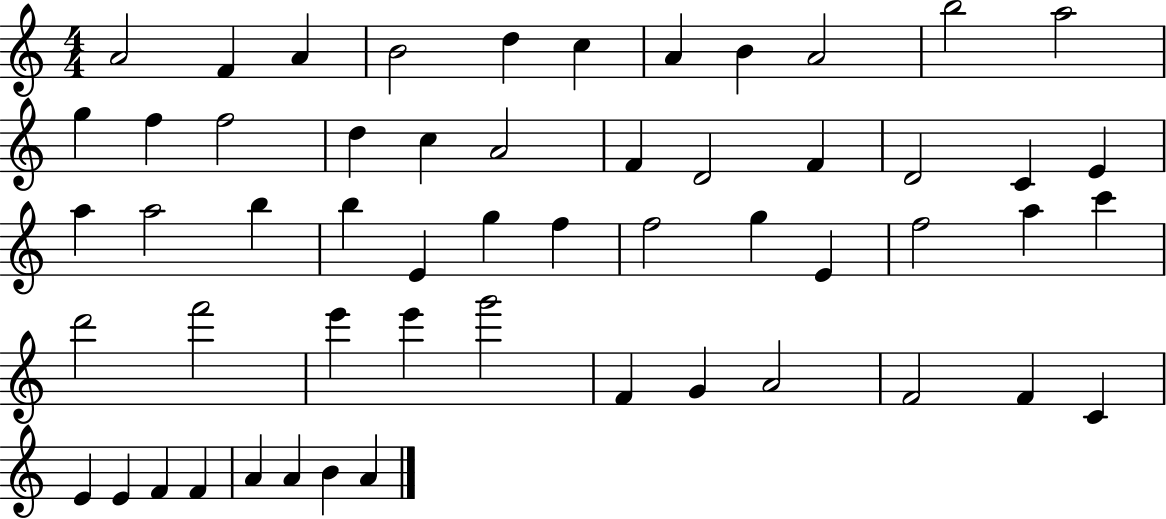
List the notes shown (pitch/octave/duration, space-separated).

A4/h F4/q A4/q B4/h D5/q C5/q A4/q B4/q A4/h B5/h A5/h G5/q F5/q F5/h D5/q C5/q A4/h F4/q D4/h F4/q D4/h C4/q E4/q A5/q A5/h B5/q B5/q E4/q G5/q F5/q F5/h G5/q E4/q F5/h A5/q C6/q D6/h F6/h E6/q E6/q G6/h F4/q G4/q A4/h F4/h F4/q C4/q E4/q E4/q F4/q F4/q A4/q A4/q B4/q A4/q